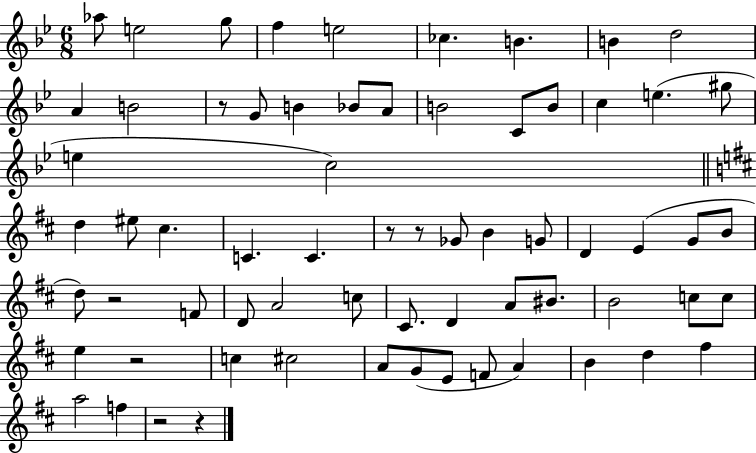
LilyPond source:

{
  \clef treble
  \numericTimeSignature
  \time 6/8
  \key bes \major
  aes''8 e''2 g''8 | f''4 e''2 | ces''4. b'4. | b'4 d''2 | \break a'4 b'2 | r8 g'8 b'4 bes'8 a'8 | b'2 c'8 b'8 | c''4 e''4.( gis''8 | \break e''4 c''2) | \bar "||" \break \key b \minor d''4 eis''8 cis''4. | c'4. c'4. | r8 r8 ges'8 b'4 g'8 | d'4 e'4( g'8 b'8 | \break d''8) r2 f'8 | d'8 a'2 c''8 | cis'8. d'4 a'8 bis'8. | b'2 c''8 c''8 | \break e''4 r2 | c''4 cis''2 | a'8 g'8( e'8 f'8 a'4) | b'4 d''4 fis''4 | \break a''2 f''4 | r2 r4 | \bar "|."
}